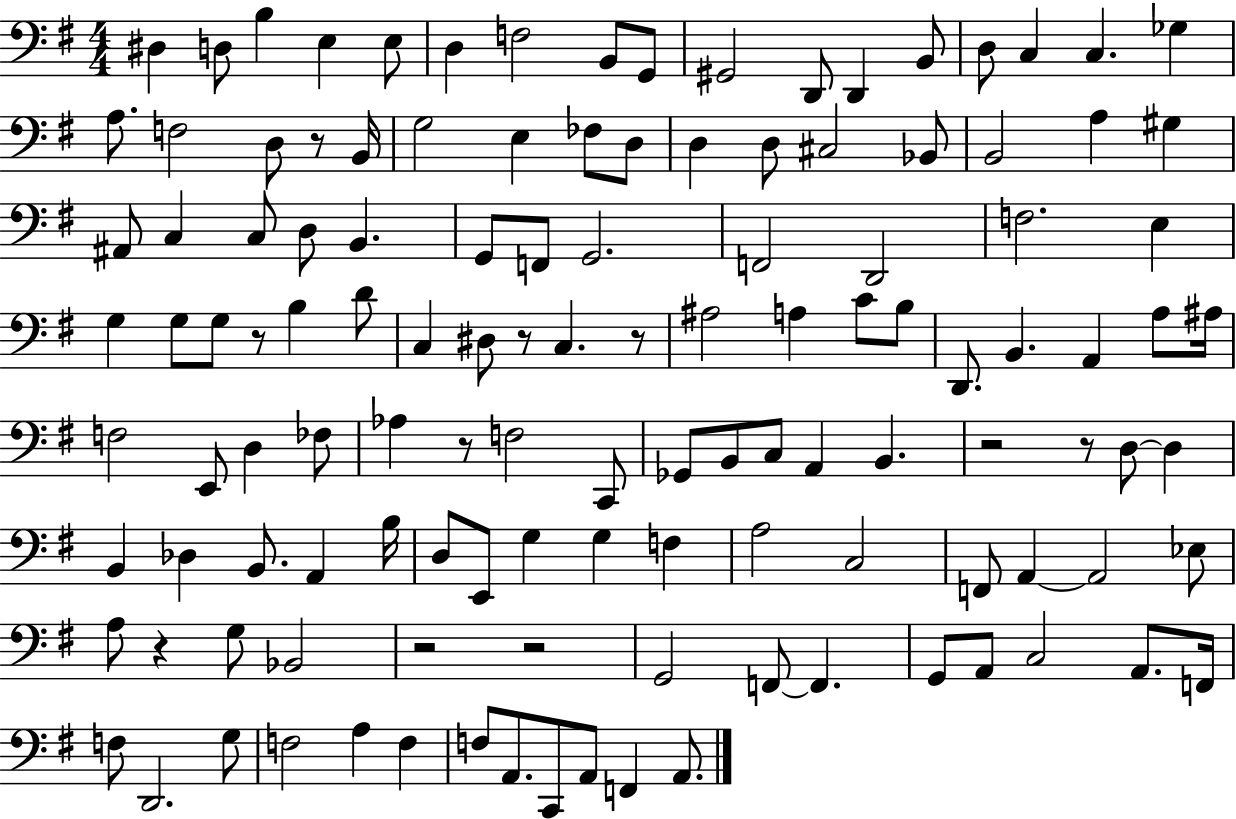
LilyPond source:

{
  \clef bass
  \numericTimeSignature
  \time 4/4
  \key g \major
  dis4 d8 b4 e4 e8 | d4 f2 b,8 g,8 | gis,2 d,8 d,4 b,8 | d8 c4 c4. ges4 | \break a8. f2 d8 r8 b,16 | g2 e4 fes8 d8 | d4 d8 cis2 bes,8 | b,2 a4 gis4 | \break ais,8 c4 c8 d8 b,4. | g,8 f,8 g,2. | f,2 d,2 | f2. e4 | \break g4 g8 g8 r8 b4 d'8 | c4 dis8 r8 c4. r8 | ais2 a4 c'8 b8 | d,8. b,4. a,4 a8 ais16 | \break f2 e,8 d4 fes8 | aes4 r8 f2 c,8 | ges,8 b,8 c8 a,4 b,4. | r2 r8 d8~ d4 | \break b,4 des4 b,8. a,4 b16 | d8 e,8 g4 g4 f4 | a2 c2 | f,8 a,4~ a,2 ees8 | \break a8 r4 g8 bes,2 | r2 r2 | g,2 f,8~ f,4. | g,8 a,8 c2 a,8. f,16 | \break f8 d,2. g8 | f2 a4 f4 | f8 a,8. c,8 a,8 f,4 a,8. | \bar "|."
}